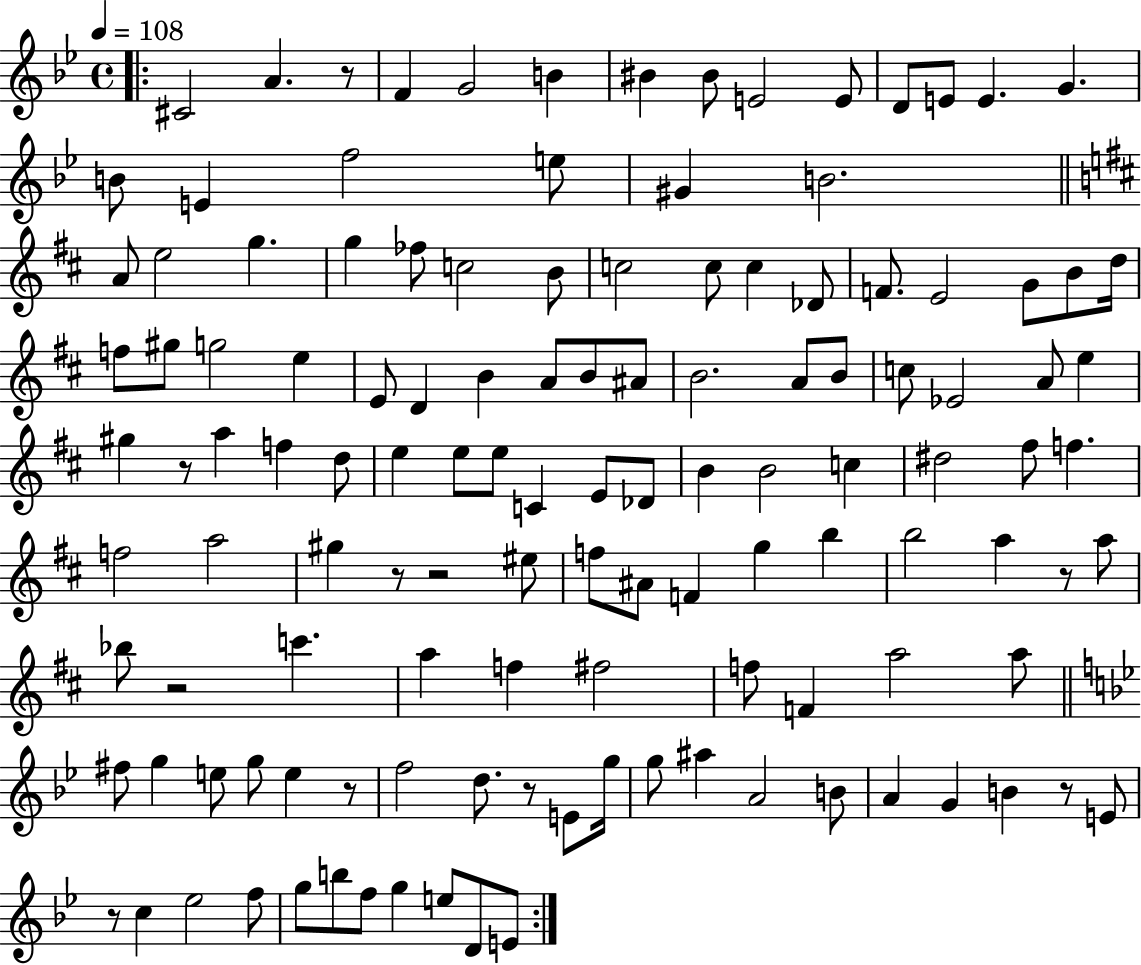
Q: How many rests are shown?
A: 10